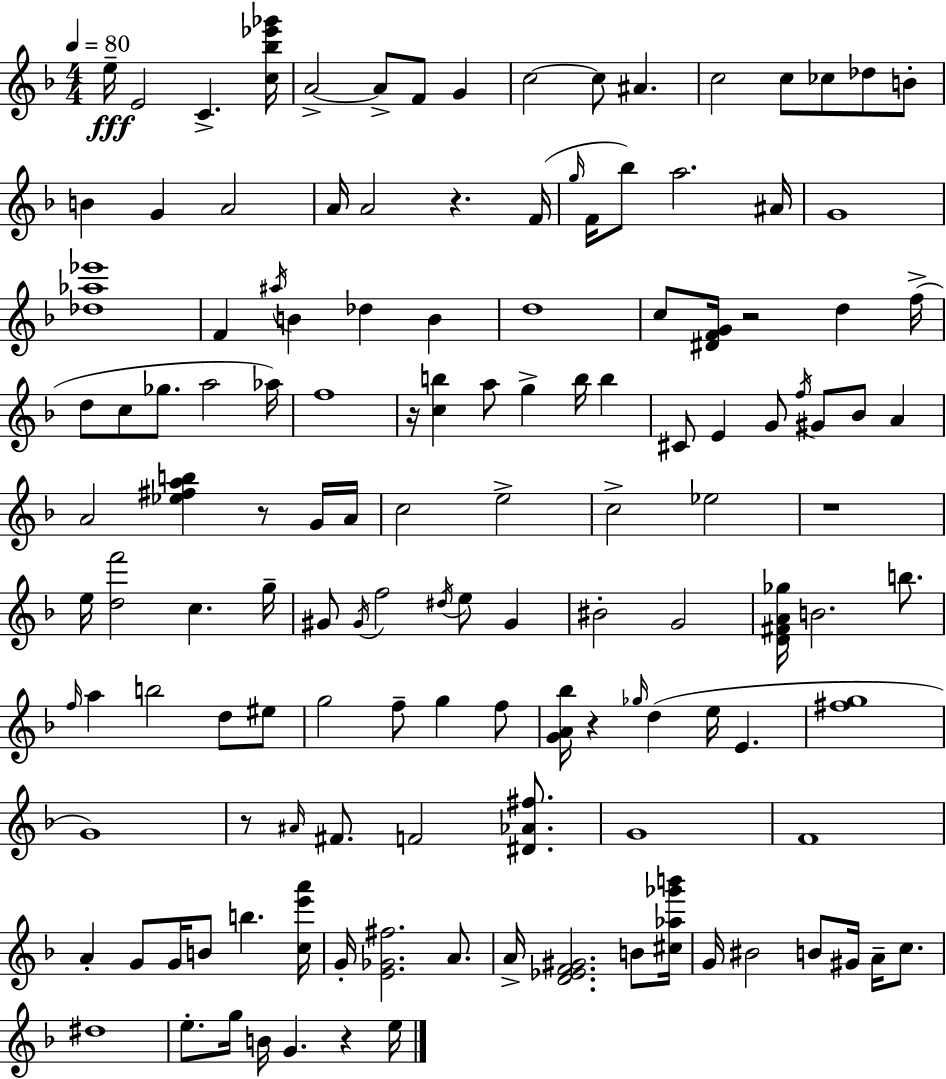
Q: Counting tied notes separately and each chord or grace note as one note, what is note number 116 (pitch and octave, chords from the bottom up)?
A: G4